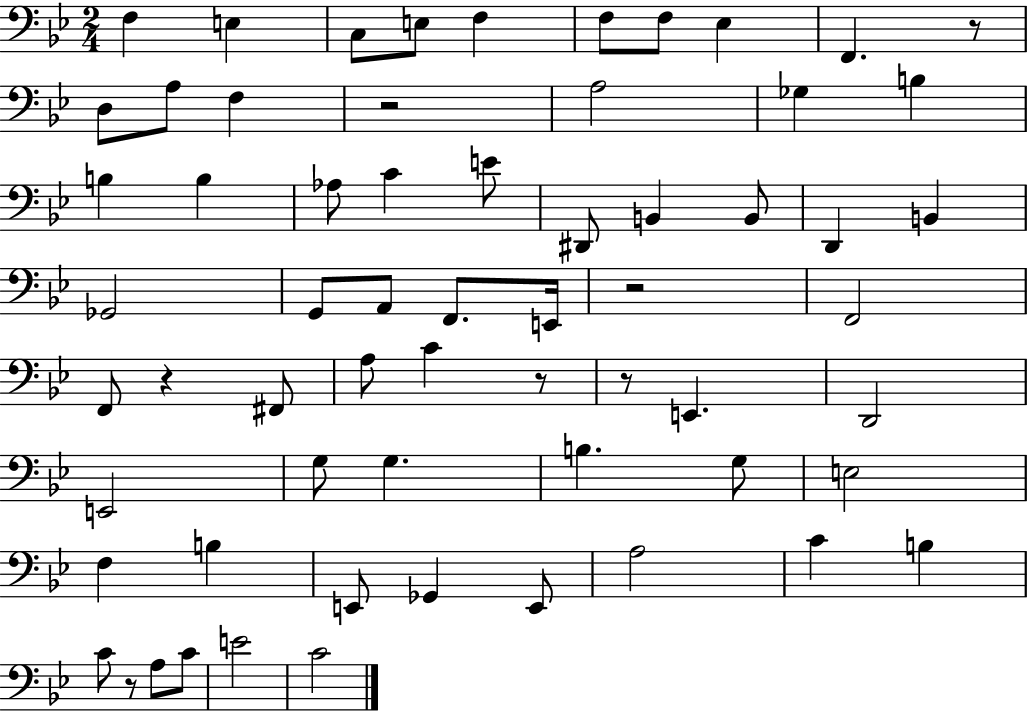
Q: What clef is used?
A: bass